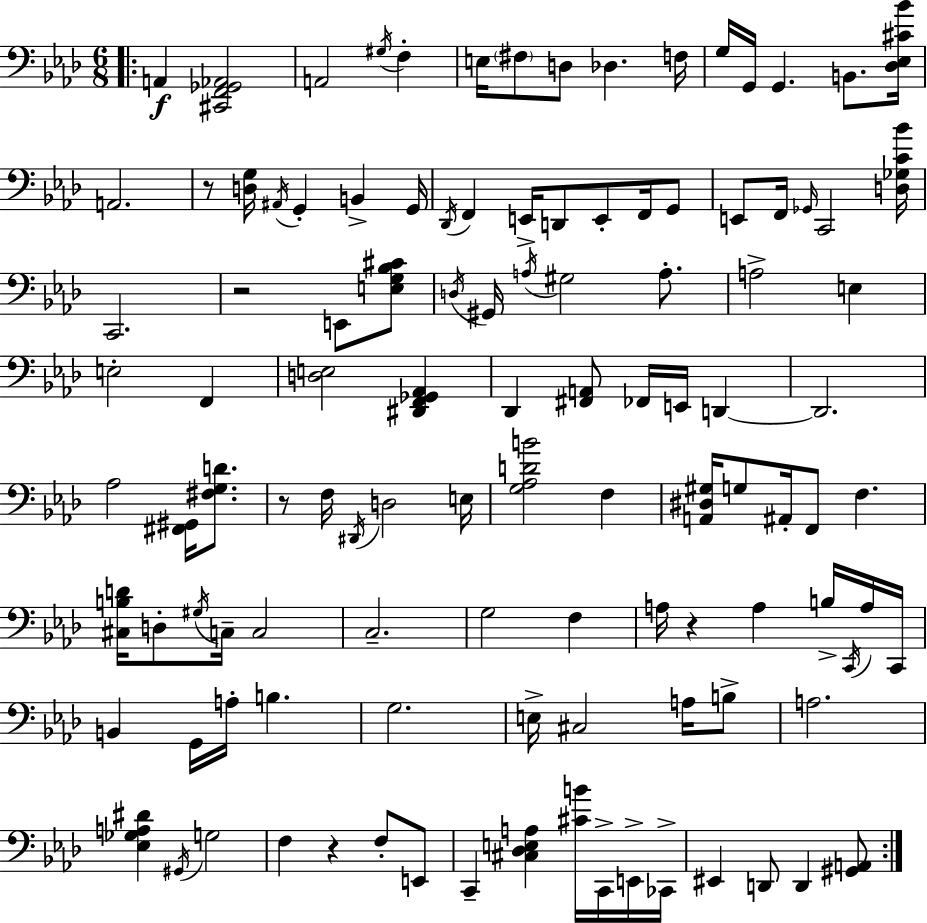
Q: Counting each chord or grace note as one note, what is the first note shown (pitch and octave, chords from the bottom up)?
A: A2